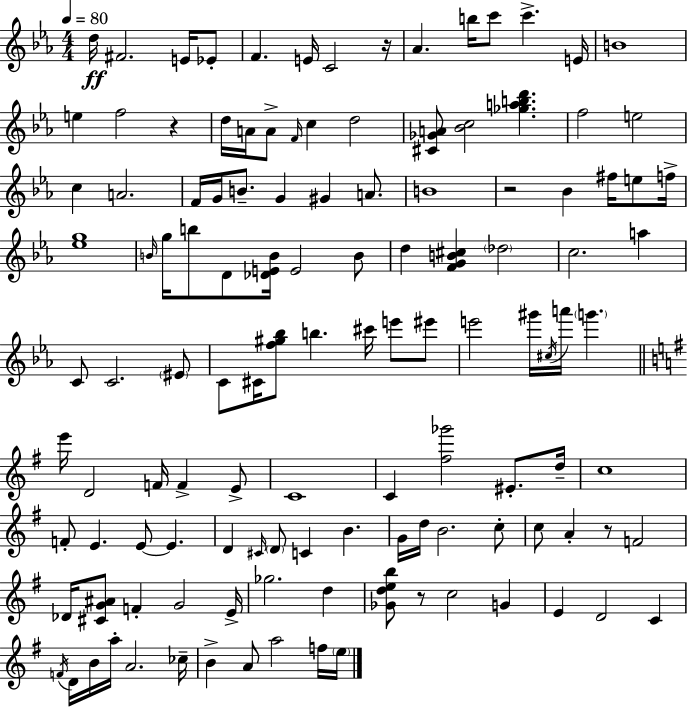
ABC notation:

X:1
T:
M:4/4
L:1/8
Q:1/4=80
K:Cm
!ff!d/2 ^F6 =E/2 ._E | F3 =E/2 C4 z/2 | A3 =b/2 c' !accent!c'3 =E/2 | =B8 |
=e2 f4 z2 | d/2 =A/2 !accent!=A {F/2} c2 d4 | [^C_G=A] [B=c]4 [_g=a=bd']3 | f4 =e4 |
c2 =A6 | F/2 G/2 !tenuto!=B3/2 G2 ^G2 =A3/2 | =B8 | z4 B2 ^f/2 =e !accent!=f/2 |
[eg]8 | {=B/2} g/2 =b D [_D=E=B]/2 =E4 =B | d2 [FG=B^c]2 _d4 | c6 =a2 |
C C6 ^E | C ^C/2 [f^gb] =b3 ^c'/2 =e' ^e' | =e'4 ^g'/2 {/^c/2} =a'/2 =g'3 ||
K:Em
e'/2 D4 =F/2 !accent!=F2 !accent!E | C8 | C2 [f_g']4 .^E3/2 !tenuto!d/2 | c8 |
.=F E3 E- E3 | D2 {^C/2} D =C2 B3 | G/2 d/2 B6 .c | c .A2 z =F4 |
_D/2 [^CG^A] .=F2 G4 !accent!E/2 | _g6 d2 | [_Gdeb] z c4 =G2 | E2 D4 C2 |
{/=F/2} D/2 B/2 .a/2 A6 !tenuto!_c/2 | !accent!B2 A a4 =f/2 e/2 |]